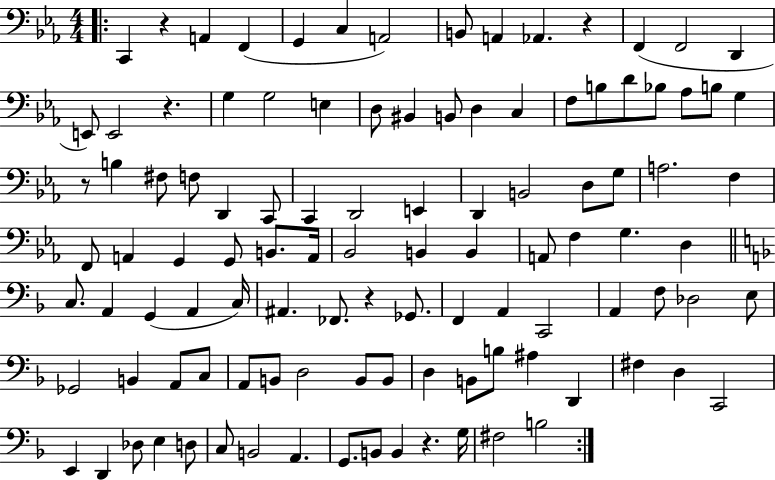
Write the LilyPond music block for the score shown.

{
  \clef bass
  \numericTimeSignature
  \time 4/4
  \key ees \major
  \repeat volta 2 { \bar ".|:" c,4 r4 a,4 f,4( | g,4 c4 a,2) | b,8 a,4 aes,4. r4 | f,4( f,2 d,4 | \break e,8) e,2 r4. | g4 g2 e4 | d8 bis,4 b,8 d4 c4 | f8 b8 d'8 bes8 aes8 b8 g4 | \break r8 b4 fis8 f8 d,4 c,8 | c,4 d,2 e,4 | d,4 b,2 d8 g8 | a2. f4 | \break f,8 a,4 g,4 g,8 b,8. a,16 | bes,2 b,4 b,4 | a,8 f4 g4. d4 | \bar "||" \break \key d \minor c8. a,4 g,4( a,4 c16) | ais,4. fes,8. r4 ges,8. | f,4 a,4 c,2 | a,4 f8 des2 e8 | \break ges,2 b,4 a,8 c8 | a,8 b,8 d2 b,8 b,8 | d4 b,8 b8 ais4 d,4 | fis4 d4 c,2 | \break e,4 d,4 des8 e4 d8 | c8 b,2 a,4. | g,8. b,8 b,4 r4. g16 | fis2 b2 | \break }
}